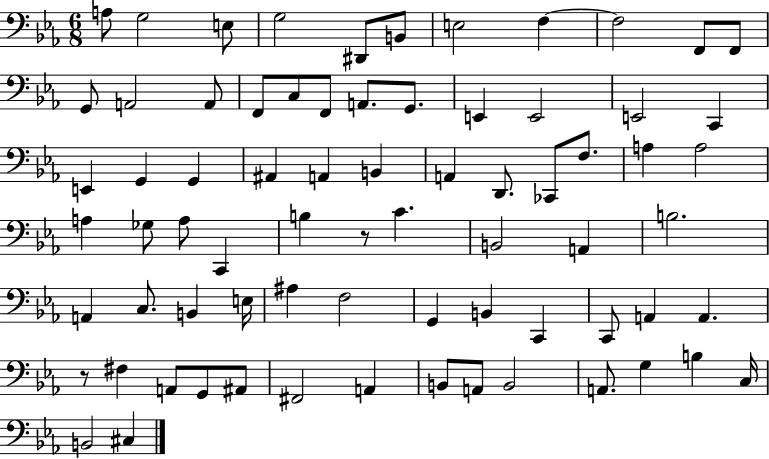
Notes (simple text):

A3/e G3/h E3/e G3/h D#2/e B2/e E3/h F3/q F3/h F2/e F2/e G2/e A2/h A2/e F2/e C3/e F2/e A2/e. G2/e. E2/q E2/h E2/h C2/q E2/q G2/q G2/q A#2/q A2/q B2/q A2/q D2/e. Cb2/e F3/e. A3/q A3/h A3/q Gb3/e A3/e C2/q B3/q R/e C4/q. B2/h A2/q B3/h. A2/q C3/e. B2/q E3/s A#3/q F3/h G2/q B2/q C2/q C2/e A2/q A2/q. R/e F#3/q A2/e G2/e A#2/e F#2/h A2/q B2/e A2/e B2/h A2/e. G3/q B3/q C3/s B2/h C#3/q